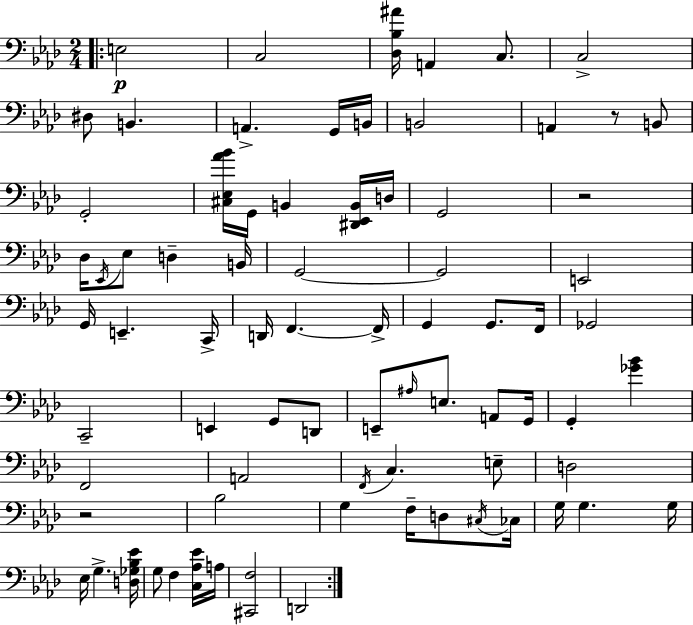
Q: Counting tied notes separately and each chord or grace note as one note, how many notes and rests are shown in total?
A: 77